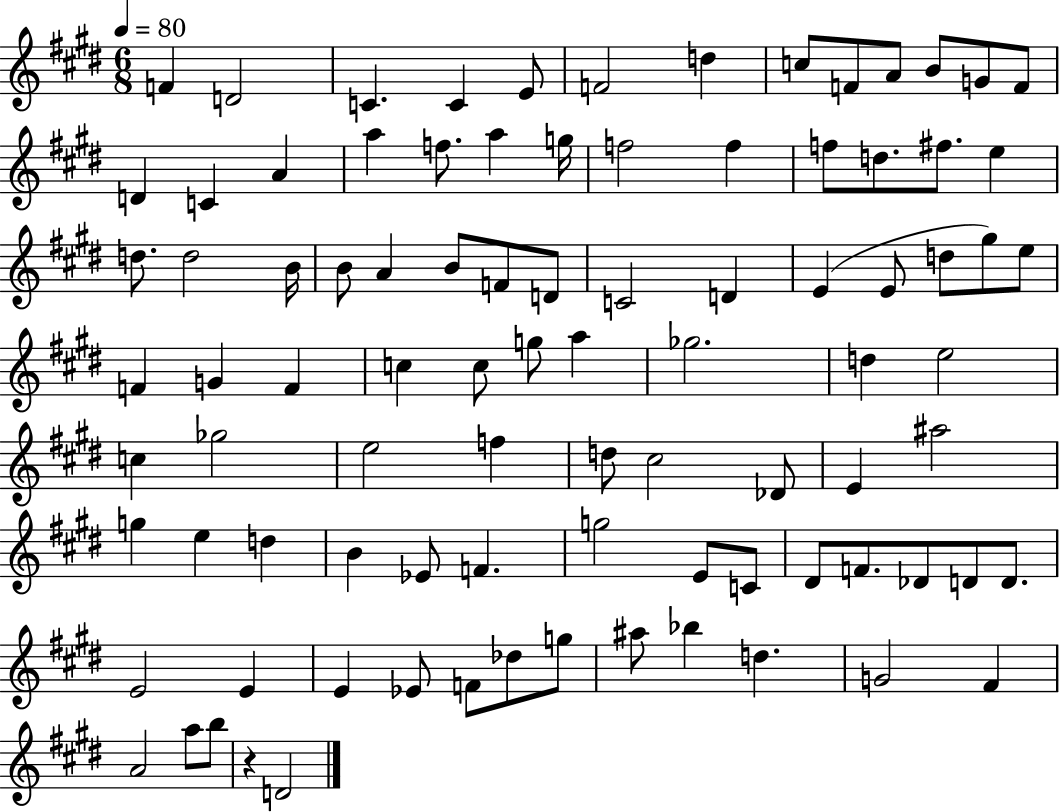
{
  \clef treble
  \numericTimeSignature
  \time 6/8
  \key e \major
  \tempo 4 = 80
  f'4 d'2 | c'4. c'4 e'8 | f'2 d''4 | c''8 f'8 a'8 b'8 g'8 f'8 | \break d'4 c'4 a'4 | a''4 f''8. a''4 g''16 | f''2 f''4 | f''8 d''8. fis''8. e''4 | \break d''8. d''2 b'16 | b'8 a'4 b'8 f'8 d'8 | c'2 d'4 | e'4( e'8 d''8 gis''8) e''8 | \break f'4 g'4 f'4 | c''4 c''8 g''8 a''4 | ges''2. | d''4 e''2 | \break c''4 ges''2 | e''2 f''4 | d''8 cis''2 des'8 | e'4 ais''2 | \break g''4 e''4 d''4 | b'4 ees'8 f'4. | g''2 e'8 c'8 | dis'8 f'8. des'8 d'8 d'8. | \break e'2 e'4 | e'4 ees'8 f'8 des''8 g''8 | ais''8 bes''4 d''4. | g'2 fis'4 | \break a'2 a''8 b''8 | r4 d'2 | \bar "|."
}